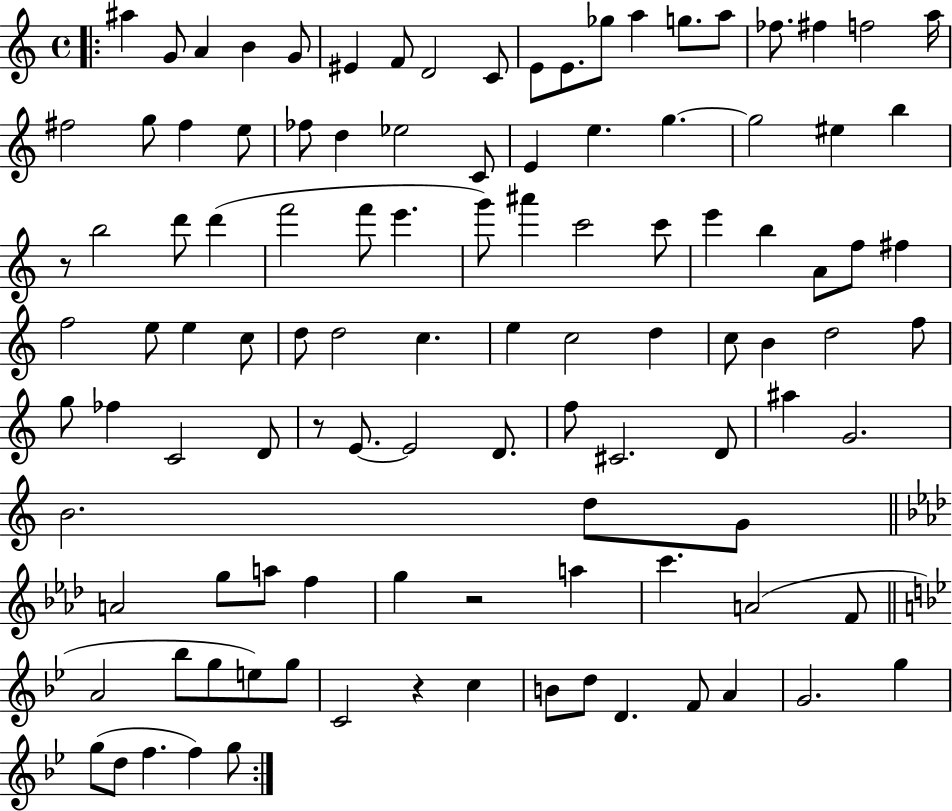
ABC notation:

X:1
T:
M:C
L:1/8
K:C
|: ^a2 G =A2 B2 G | ^E2 F D4 C | E E3/2 _g a2 =g3/2 a | _f3/2 ^f2 =f4 a/2 |
^f4 g ^f2 e | _f d2 _e4 C | E2 e3 g3- | g4 ^e2 b2 |
z b4 d' (d'2 | f'4 f' e'3 | g') ^a'2 c'4 c' | e'2 b2 A f ^f2 |
f4 e e2 c | d d4 c3 | e2 c4 d2 | c B2 d4 f |
g _f2 C4 D | z E3/2- E4 D3/2 | f ^C6 D | ^a2 G6 |
B6 d G ||
K:Ab
=A4 g =a f2 | g2 z4 =a2 | c'3 (=A4 F ||
K:Bb
A4 b g =e) g | C4 z2 c2 | =B d D3 F A2 | G6 g2 |
(g d f3 f2) g :|